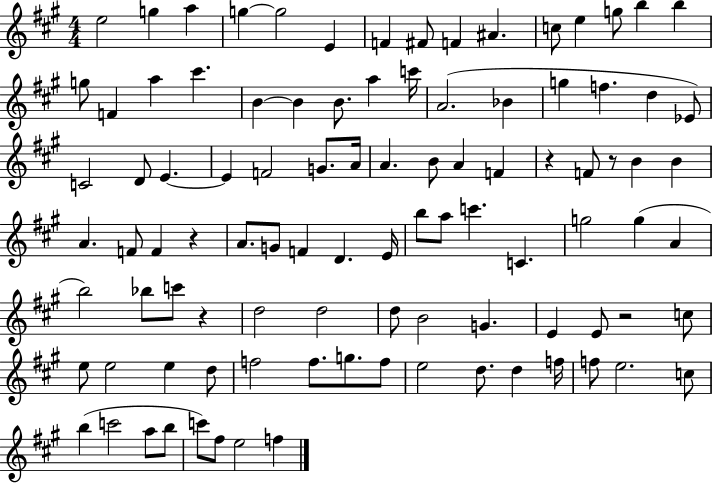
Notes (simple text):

E5/h G5/q A5/q G5/q G5/h E4/q F4/q F#4/e F4/q A#4/q. C5/e E5/q G5/e B5/q B5/q G5/e F4/q A5/q C#6/q. B4/q B4/q B4/e. A5/q C6/s A4/h. Bb4/q G5/q F5/q. D5/q Eb4/e C4/h D4/e E4/q. E4/q F4/h G4/e. A4/s A4/q. B4/e A4/q F4/q R/q F4/e R/e B4/q B4/q A4/q. F4/e F4/q R/q A4/e. G4/e F4/q D4/q. E4/s B5/e A5/e C6/q. C4/q. G5/h G5/q A4/q B5/h Bb5/e C6/e R/q D5/h D5/h D5/e B4/h G4/q. E4/q E4/e R/h C5/e E5/e E5/h E5/q D5/e F5/h F5/e. G5/e. F5/e E5/h D5/e. D5/q F5/s F5/e E5/h. C5/e B5/q C6/h A5/e B5/e C6/e F#5/e E5/h F5/q